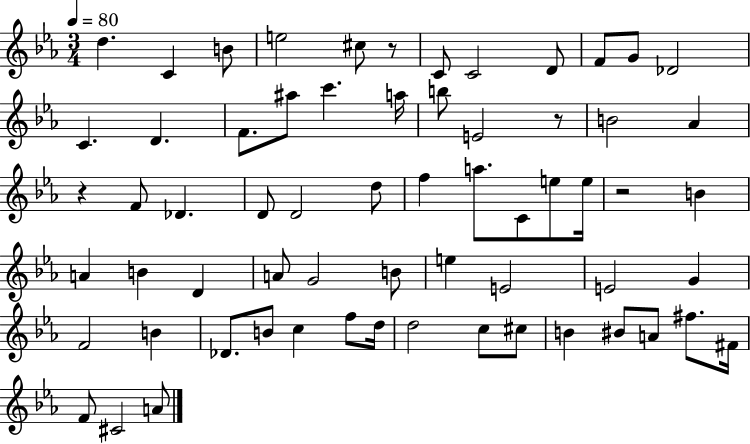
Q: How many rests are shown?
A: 4